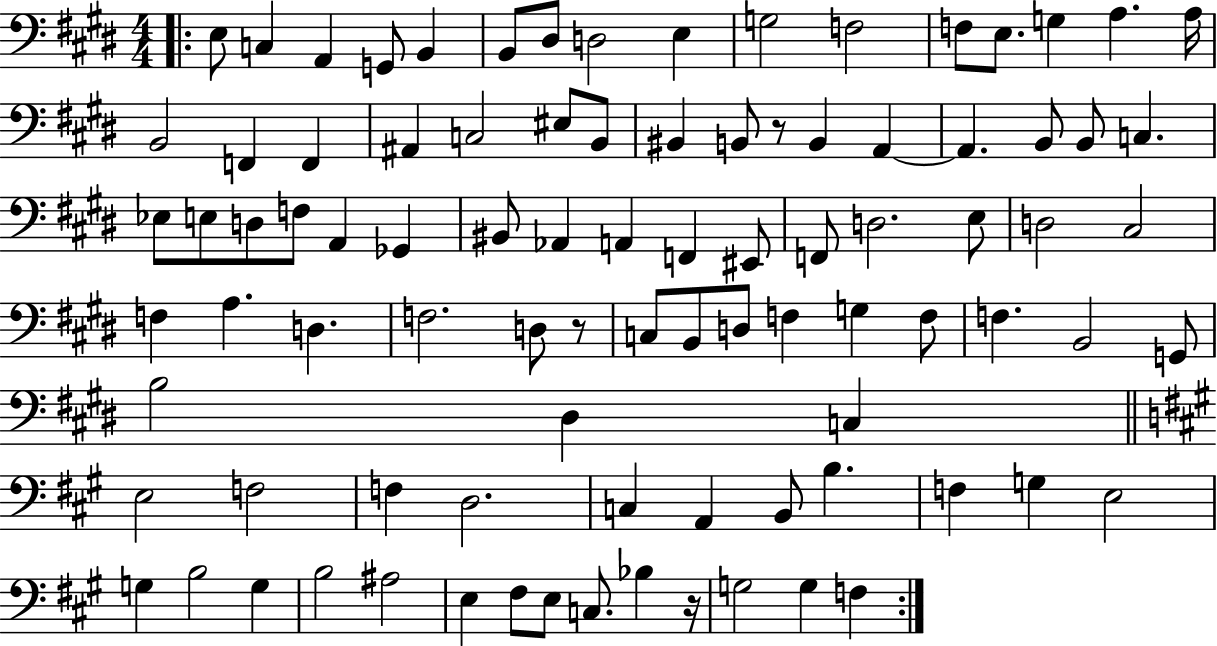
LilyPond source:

{
  \clef bass
  \numericTimeSignature
  \time 4/4
  \key e \major
  \repeat volta 2 { \bar ".|:" e8 c4 a,4 g,8 b,4 | b,8 dis8 d2 e4 | g2 f2 | f8 e8. g4 a4. a16 | \break b,2 f,4 f,4 | ais,4 c2 eis8 b,8 | bis,4 b,8 r8 b,4 a,4~ | a,4. b,8 b,8 c4. | \break ees8 e8 d8 f8 a,4 ges,4 | bis,8 aes,4 a,4 f,4 eis,8 | f,8 d2. e8 | d2 cis2 | \break f4 a4. d4. | f2. d8 r8 | c8 b,8 d8 f4 g4 f8 | f4. b,2 g,8 | \break b2 dis4 c4 | \bar "||" \break \key a \major e2 f2 | f4 d2. | c4 a,4 b,8 b4. | f4 g4 e2 | \break g4 b2 g4 | b2 ais2 | e4 fis8 e8 c8. bes4 r16 | g2 g4 f4 | \break }
}